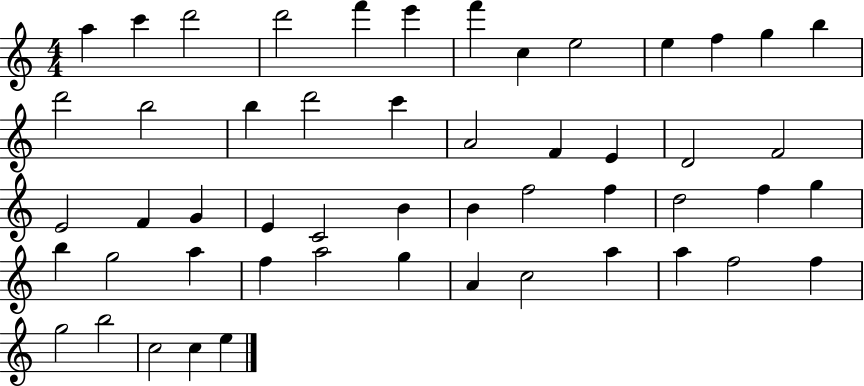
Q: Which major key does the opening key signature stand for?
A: C major